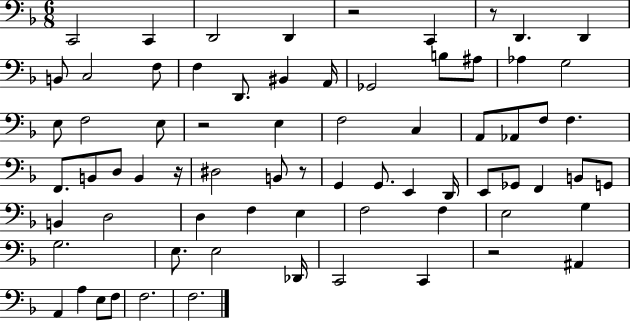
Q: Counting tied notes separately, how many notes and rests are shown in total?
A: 72